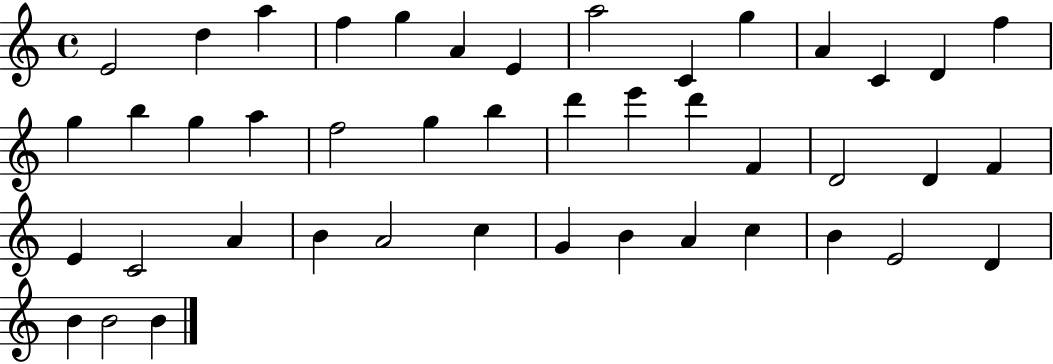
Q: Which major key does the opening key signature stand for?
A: C major